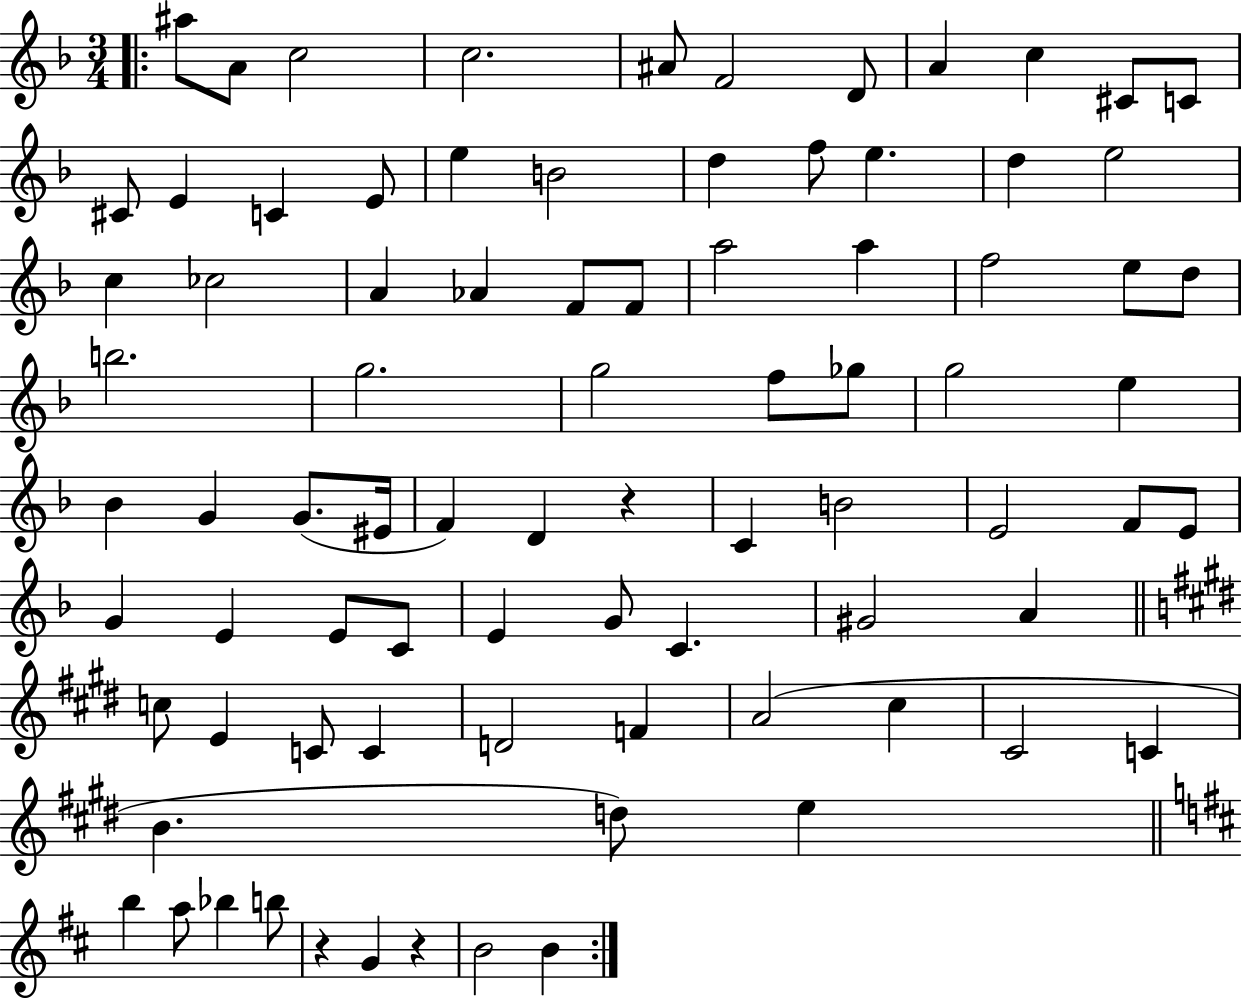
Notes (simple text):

A#5/e A4/e C5/h C5/h. A#4/e F4/h D4/e A4/q C5/q C#4/e C4/e C#4/e E4/q C4/q E4/e E5/q B4/h D5/q F5/e E5/q. D5/q E5/h C5/q Cb5/h A4/q Ab4/q F4/e F4/e A5/h A5/q F5/h E5/e D5/e B5/h. G5/h. G5/h F5/e Gb5/e G5/h E5/q Bb4/q G4/q G4/e. E#4/s F4/q D4/q R/q C4/q B4/h E4/h F4/e E4/e G4/q E4/q E4/e C4/e E4/q G4/e C4/q. G#4/h A4/q C5/e E4/q C4/e C4/q D4/h F4/q A4/h C#5/q C#4/h C4/q B4/q. D5/e E5/q B5/q A5/e Bb5/q B5/e R/q G4/q R/q B4/h B4/q